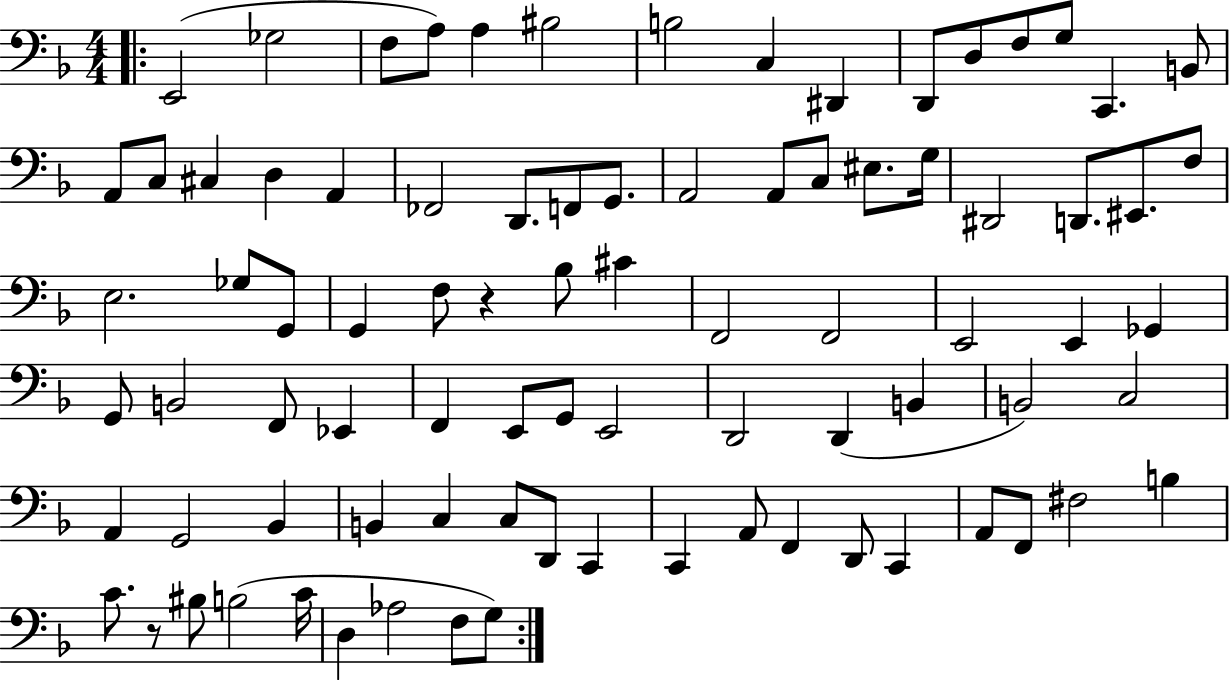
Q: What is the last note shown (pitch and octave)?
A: G3